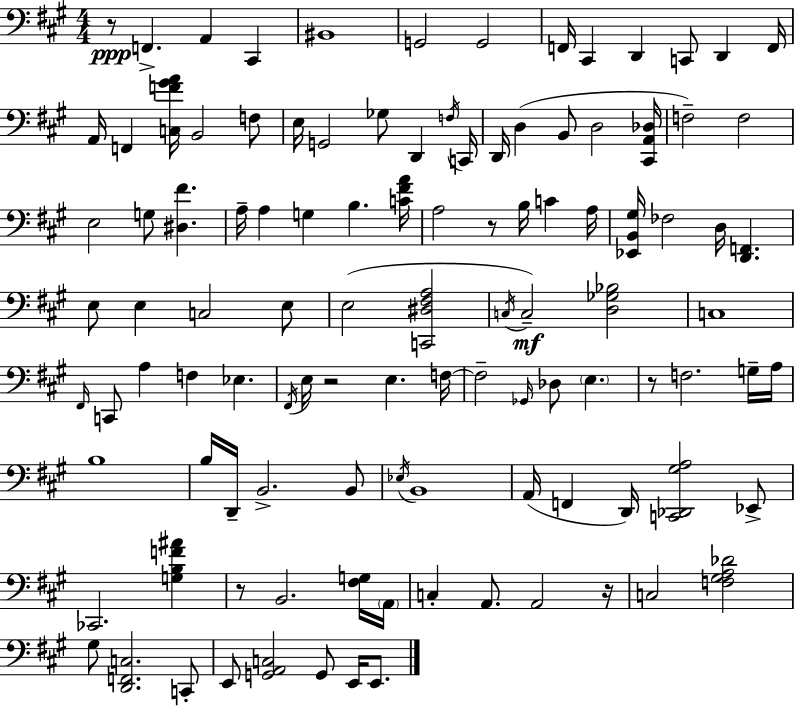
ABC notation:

X:1
T:
M:4/4
L:1/8
K:A clef=bass
!ppp!z !accent!=F,,3 A,,2 C,,2 | ^B,,8 | =G,,4 =G,,4 | =F,,/2 C,,2 D,,2 =C,, D,,2 =F,,/2 |
A,,/2 =F,,2 [=C,=FGA]/2 B,,4 =F, | E,/2 =G,,4 _G, D,,2 {/=F,/2} =C,,/2 | D,,/2 (D,2 B,, D,4 [C,,A,,_D,]/2 | !tenuto!=F,4) =F,4 |
E,4 =G, [^D,F]3 | !tenuto!A,/2 A,2 =G,2 B,3 [=CFA]/2 | A,4 z B,/2 =C2 A,/2 | [_E,,B,,G,]/2 _F,4 D,/2 [D,,=F,,]3 |
E, E,2 =C,4 E, | (E,4 [=C,,^D,F,A,]4 | {/=C,/2} !mf!!tenuto!=C,4) [D,_G,_B,]4 | =C,8 |
{F,,/2} =C,, A,2 =F,2 _E,3 | {/F,,/2} E,/2 z4 E,3 =F,/2- | !tenuto!=F,4 {_G,,/2} _D, E,3 | z =F,6 !tenuto!=G,/2 A,/2 |
B,8 | B,/2 !tenuto!D,,/2 !accent!B,,6 B,, | {/_E,/2} B,,8 | (A,,/2 =F,,2 D,,/2) [=C,,_D,,G,A,]4 !accent!_E,, |
_C,,6 [=G,B,=F^A]2 | z B,,6 [F,=G,]/2 A,,/2 | .=C,2 A,,3/2 A,,4 z/2 | =C,4 [=F,G,A,_D]4 |
G, [D,,=F,,=C,]6 .=C,, | E,, [=G,,A,,=C,]4 =G,, E,,/2 E,,3/2 |]